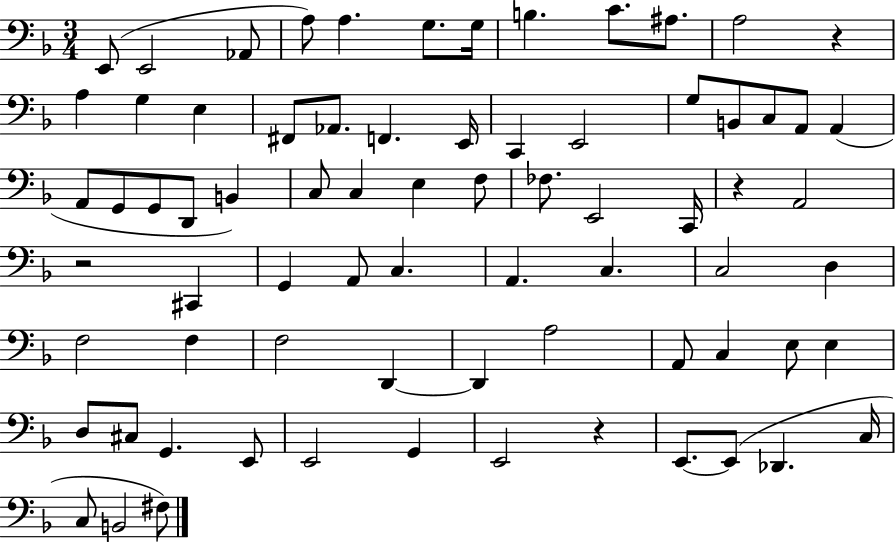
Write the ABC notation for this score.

X:1
T:
M:3/4
L:1/8
K:F clef=bass
(E,, E,,4 _A,, | A,) A,3 G,3/2 G,/2 | =B,3 C3/2 ^A,3/2 | A,4 z2 |
A,2 G,2 E,2 | ^F,, _A,,3/2 =F,,3 E,,/2 | C,,2 E,,4 | G, =B,, C, A,, (A,,2 |
A,, G,, G,, D,, =B,,2) | C, C,2 E,2 F, | _F,3/2 E,,4 C,,/2 | z2 A,,4 |
z4 ^C,,2 | G,,2 A,, C,3 | A,,3 C,3 | C,4 D,2 |
F,4 F,2 | F,4 D,,2- | D,,2 A,4 | A,, C,2 E, E,2 |
D, ^C, G,,3 E,, | E,,4 G,,2 | E,,4 z2 | E,,3/2- (E,, _D,,3 C,/2 |
C, =B,,4 ^F,) |]